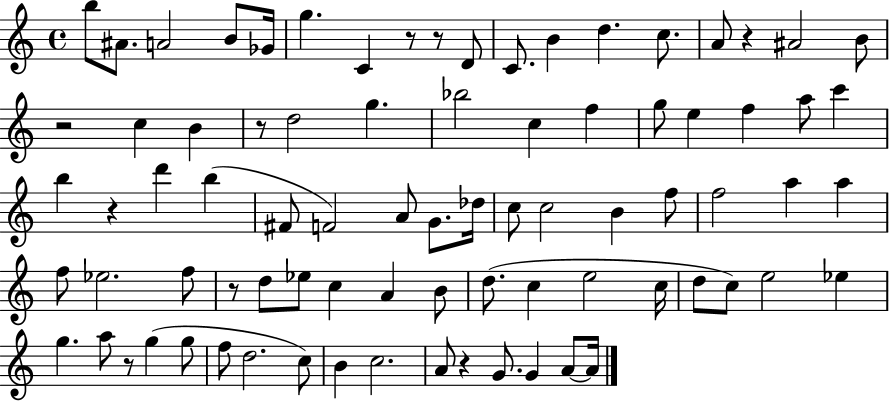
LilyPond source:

{
  \clef treble
  \time 4/4
  \defaultTimeSignature
  \key c \major
  b''8 ais'8. a'2 b'8 ges'16 | g''4. c'4 r8 r8 d'8 | c'8. b'4 d''4. c''8. | a'8 r4 ais'2 b'8 | \break r2 c''4 b'4 | r8 d''2 g''4. | bes''2 c''4 f''4 | g''8 e''4 f''4 a''8 c'''4 | \break b''4 r4 d'''4 b''4( | fis'8 f'2) a'8 g'8. des''16 | c''8 c''2 b'4 f''8 | f''2 a''4 a''4 | \break f''8 ees''2. f''8 | r8 d''8 ees''8 c''4 a'4 b'8 | d''8.( c''4 e''2 c''16 | d''8 c''8) e''2 ees''4 | \break g''4. a''8 r8 g''4( g''8 | f''8 d''2. c''8) | b'4 c''2. | a'8 r4 g'8. g'4 a'8~ a'16 | \break \bar "|."
}